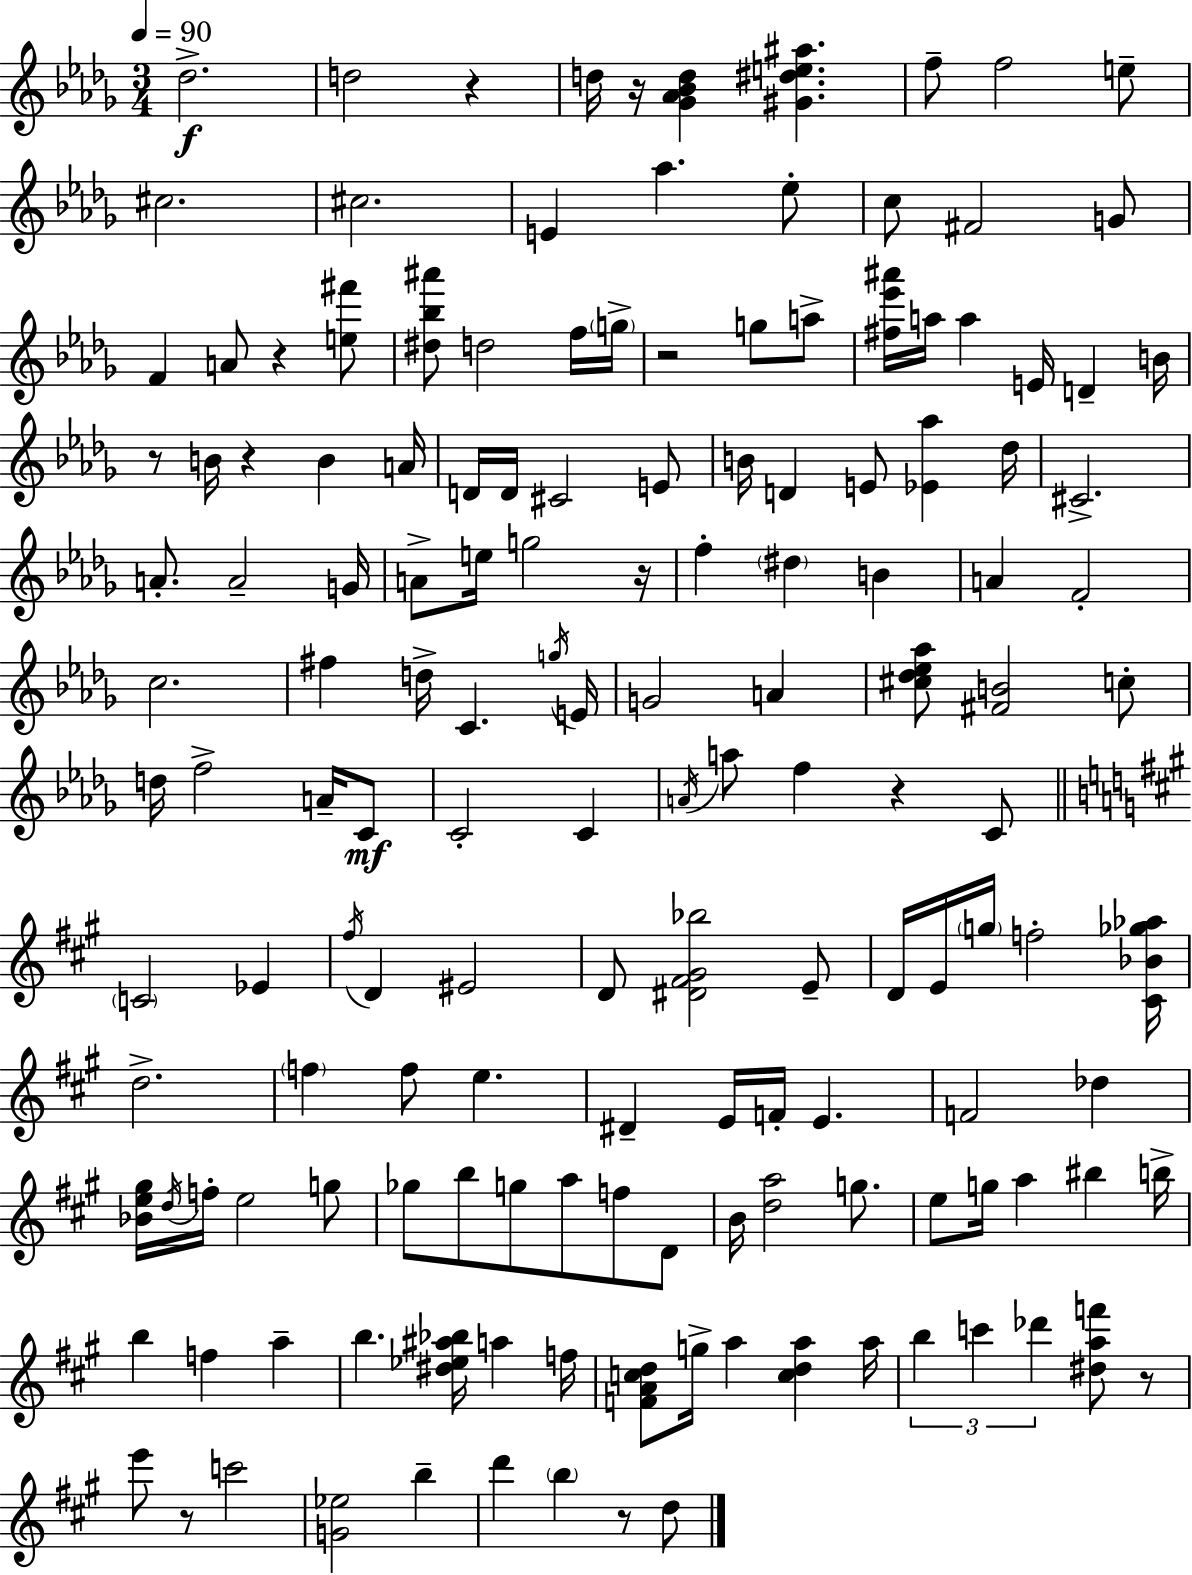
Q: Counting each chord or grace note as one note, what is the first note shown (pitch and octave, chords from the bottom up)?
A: Db5